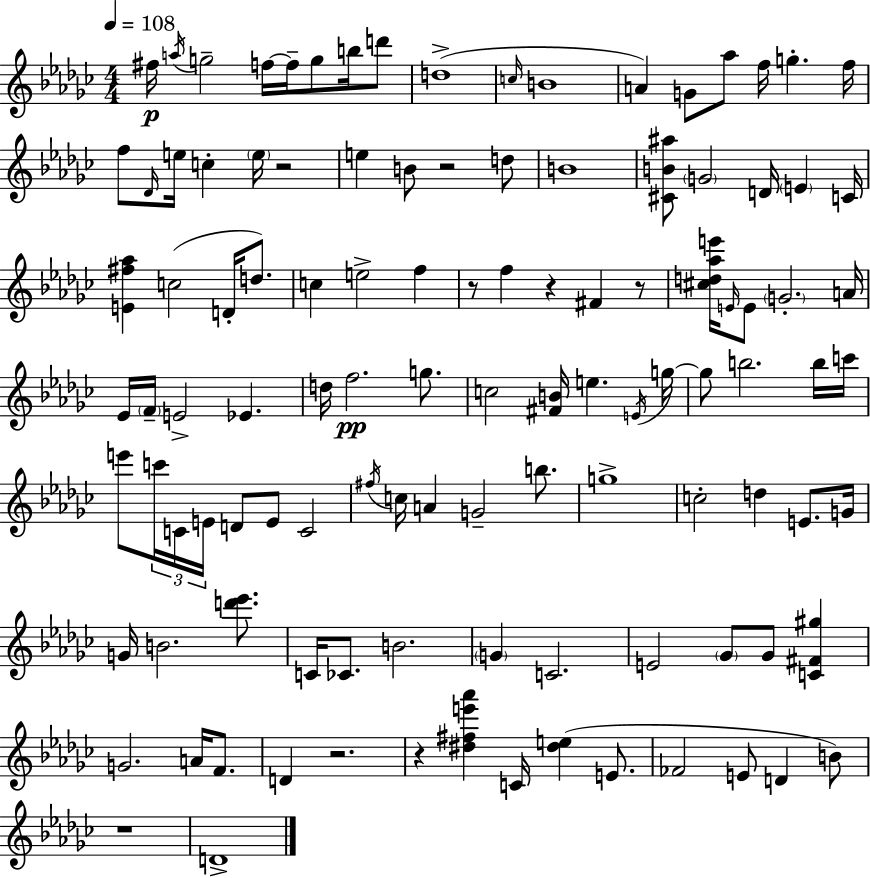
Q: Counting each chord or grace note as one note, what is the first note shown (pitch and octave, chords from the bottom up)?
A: F#5